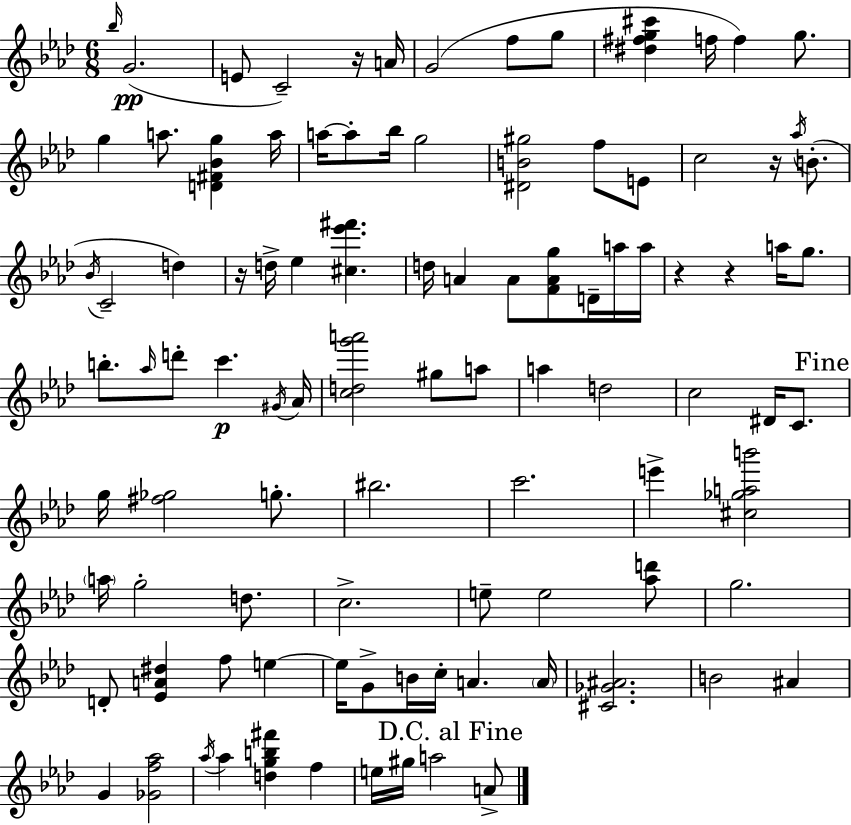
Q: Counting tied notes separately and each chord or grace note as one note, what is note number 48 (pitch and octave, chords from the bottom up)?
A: [C5,D5,G6,A6]